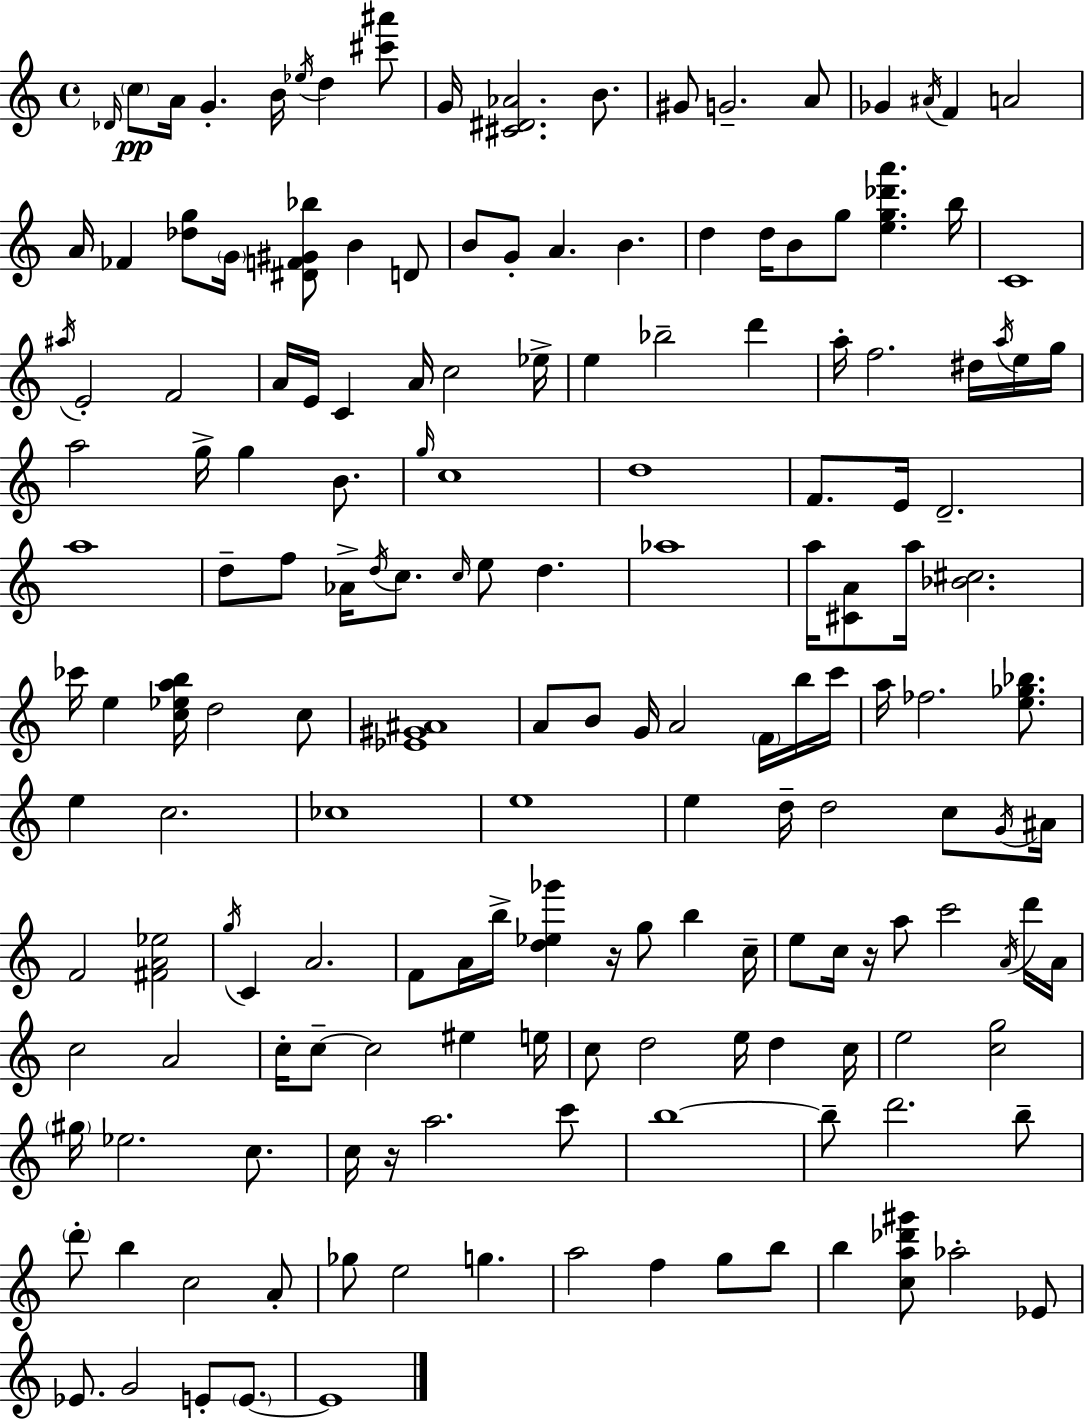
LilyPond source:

{
  \clef treble
  \time 4/4
  \defaultTimeSignature
  \key a \minor
  \grace { des'16 }\pp \parenthesize c''8 a'16 g'4.-. b'16 \acciaccatura { ees''16 } d''4 <cis''' ais'''>8 | g'16 <cis' dis' aes'>2. b'8. | gis'8 g'2.-- a'8 | ges'4 \acciaccatura { ais'16 } f'4 a'2 | \break a'16 fes'4 <des'' g''>8 \parenthesize g'16 <dis' f' gis' bes''>8 b'4 d'8 | b'8 g'8-. a'4. b'4. | d''4 d''16 b'8 g''8 <e'' g'' des''' a'''>4. b''16 | c'1 | \break \acciaccatura { ais''16 } e'2-. f'2 | a'16 e'16 c'4 a'16 c''2 ees''16-> | e''4 bes''2-- d'''4 | a''16-. f''2. dis''16 \acciaccatura { a''16 } e''16 g''16 | \break a''2 g''16-> g''4 b'8. | \grace { g''16 } c''1 | d''1 | f'8. e'16 d'2.-- | \break a''1 | d''8-- f''8 aes'16-> \acciaccatura { d''16 } c''8. \grace { c''16 } e''8 d''4. | aes''1 | a''16 <cis' a'>8 a''16 <bes' cis''>2. | \break ces'''16 e''4 <c'' ees'' a'' b''>16 d''2 c''8 | <ees' gis' ais'>1 | a'8 b'8 g'16 a'2 \parenthesize f'16 b''16 c'''16 | a''16 fes''2. <e'' ges'' bes''>8. | \break e''4 c''2. | ces''1 | e''1 | e''4 d''16-- d''2 c''8 \acciaccatura { g'16 } ais'16 | \break f'2 <fis' a' ees''>2 | \acciaccatura { g''16 } c'4 a'2. | f'8 a'16 b''16-> <d'' ees'' ges'''>4 r16 g''8 b''4 c''16-- | e''8 c''16 r16 a''8 c'''2 \acciaccatura { a'16 } d'''16 a'16 | \break c''2 a'2 | c''16-. c''8--~ c''2 eis''4 e''16 | c''8 d''2 e''16 d''4 c''16 | e''2 <c'' g''>2 | \break \parenthesize gis''16 ees''2. c''8. | c''16 r16 a''2. c'''8 | b''1~ | b''8-- d'''2. b''8-- | \break \parenthesize d'''8-. b''4 c''2 a'8-. | ges''8 e''2 g''4. | a''2 f''4 g''8 b''8 | b''4 <c'' a'' des''' gis'''>8 aes''2-. ees'8 | \break ees'8. g'2 e'8-. \parenthesize e'8.~ | e'1 | \bar "|."
}